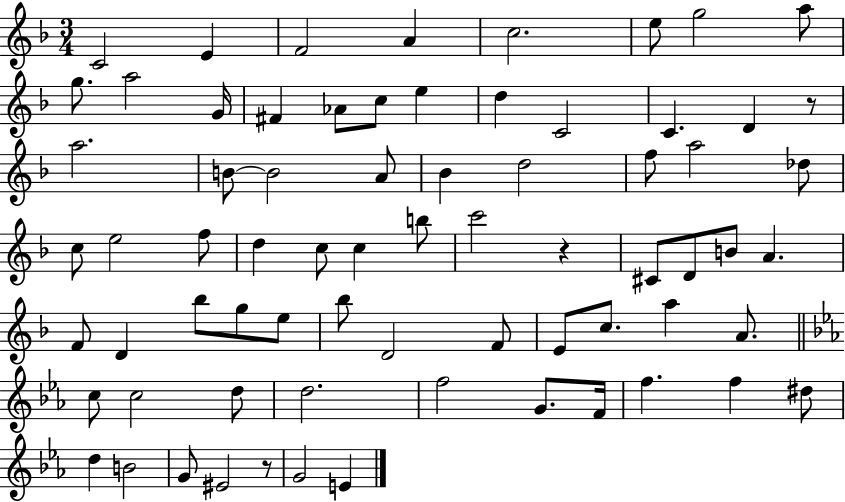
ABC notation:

X:1
T:
M:3/4
L:1/8
K:F
C4 E2 | F4 A2 | c6 | e g4 a |
g3/2 a4 G/2 | ^F2 _A c e2 | d2 C4 | C3 D2 z |
a6 | =B- =B4 A | B2 d4 | f a4 _d |
c e4 f | d2 c c2 =b | c'4 z2 | ^C D =B A3 |
F D2 b g e | b D4 F | E c3/2 a2 A3/2 ||
K:Eb
c c4 d | d6 | f4 G3/2 F/2 | f3 f2 ^d |
d2 =B4 | G ^E4 z | G4 =E2 |]